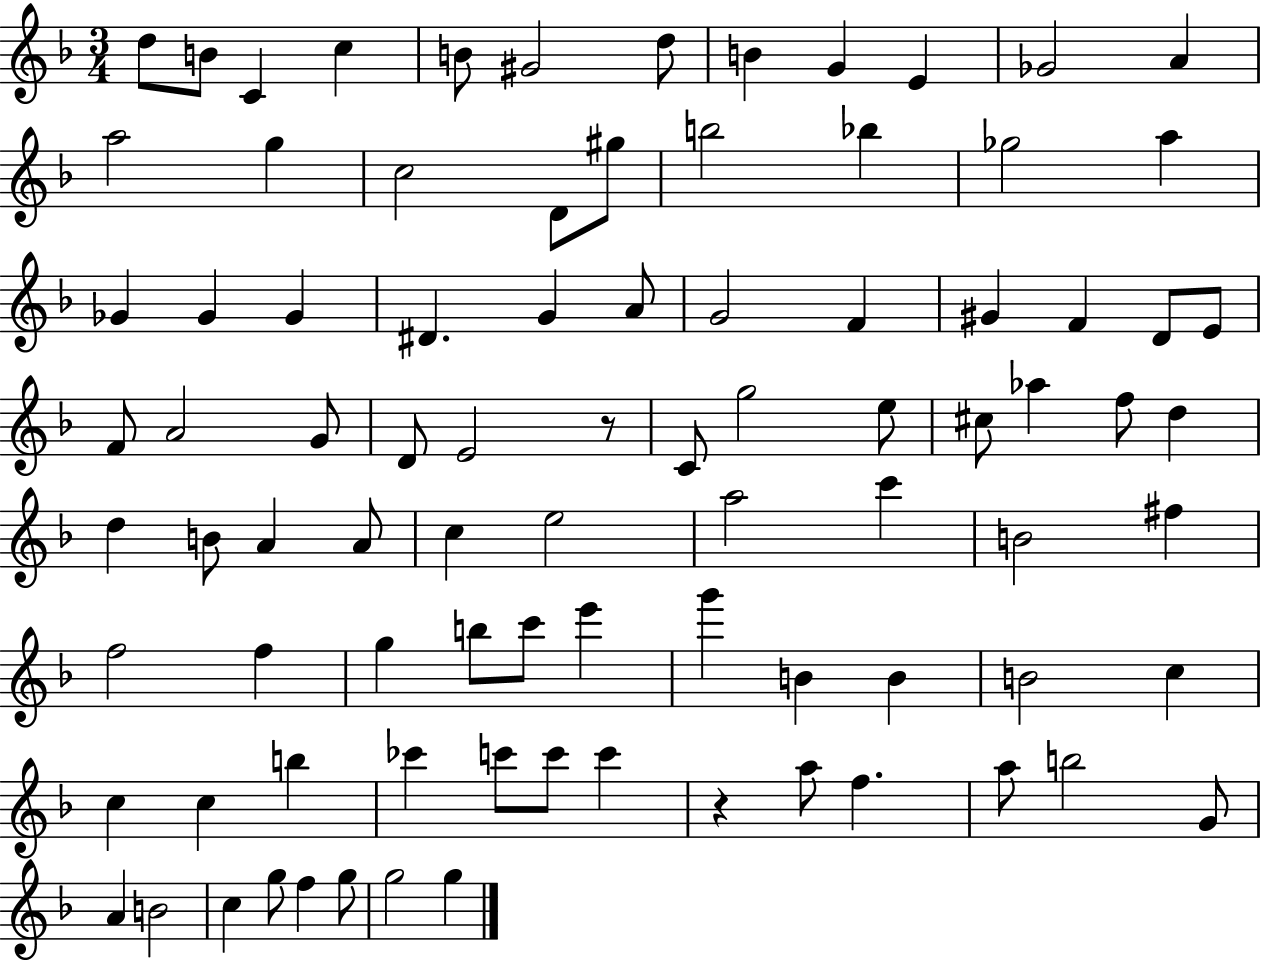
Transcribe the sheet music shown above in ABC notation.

X:1
T:
M:3/4
L:1/8
K:F
d =B C2 c2 | =B ^G4 d | =B2 G2 E2 | _G4 A2 |
a4 g2 | c4 D ^g | =b4 _b2 | _g4 a2 |
_G2 _G2 _G2 | ^D3 G2 A | G4 F2 | ^G2 F2 D E |
F A4 G | D E4 z | C g4 e | ^c _a2 f d2 |
d2 =B A2 A | c2 e4 | a4 c'2 | =B4 ^f2 |
f4 f2 | g2 =b c' e'2 | g'2 =B2 =B2 | =B4 c2 |
c2 c2 =b2 | _c'2 =c' =c' =c'2 | z2 a f3 | a =b4 G |
A2 =B4 | c2 g f2 g | g4 g2 |]